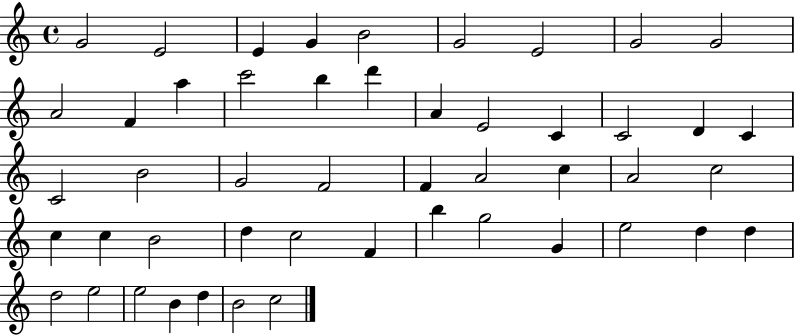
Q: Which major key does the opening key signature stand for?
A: C major